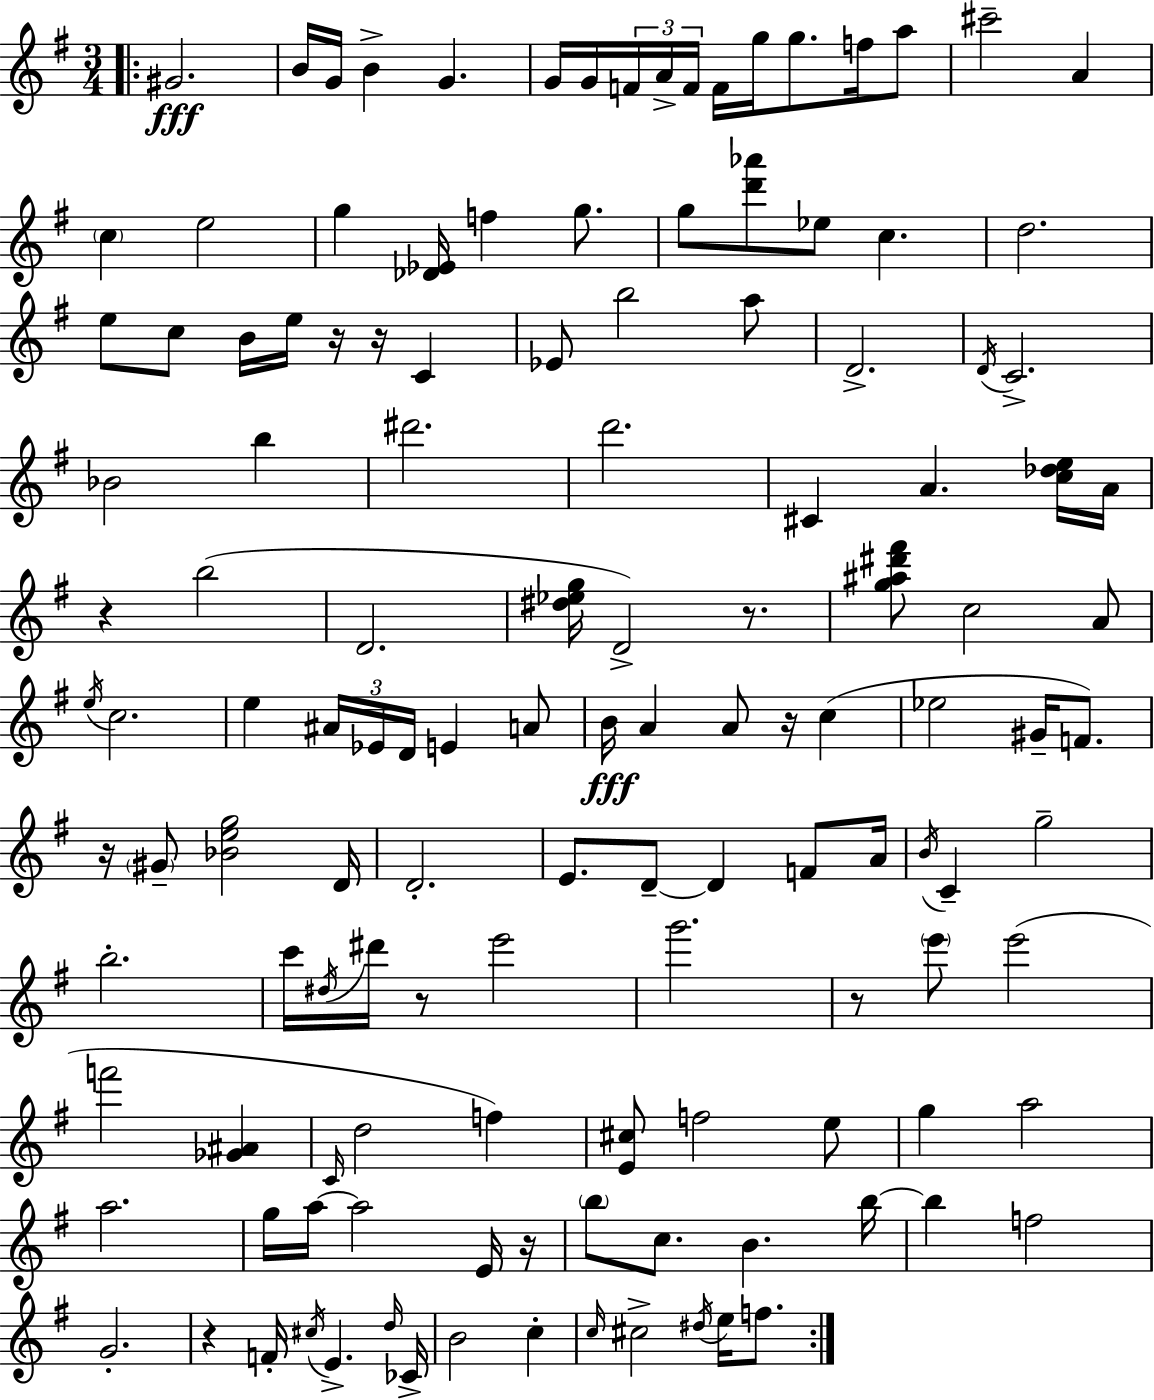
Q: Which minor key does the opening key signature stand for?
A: E minor